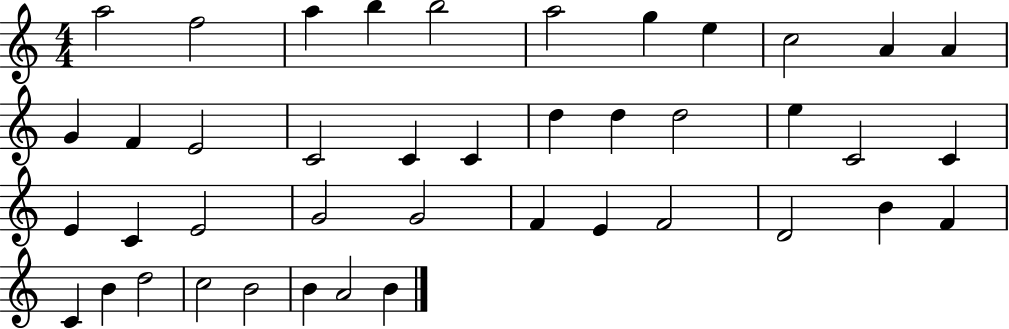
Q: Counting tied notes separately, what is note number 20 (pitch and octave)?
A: D5